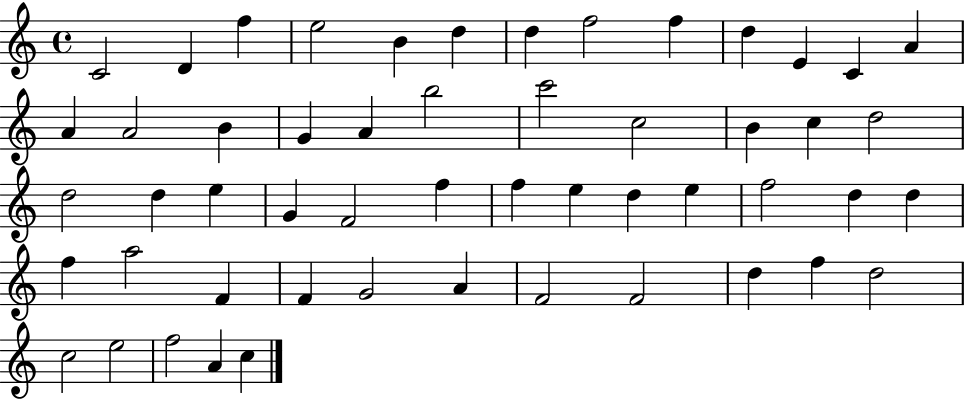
{
  \clef treble
  \time 4/4
  \defaultTimeSignature
  \key c \major
  c'2 d'4 f''4 | e''2 b'4 d''4 | d''4 f''2 f''4 | d''4 e'4 c'4 a'4 | \break a'4 a'2 b'4 | g'4 a'4 b''2 | c'''2 c''2 | b'4 c''4 d''2 | \break d''2 d''4 e''4 | g'4 f'2 f''4 | f''4 e''4 d''4 e''4 | f''2 d''4 d''4 | \break f''4 a''2 f'4 | f'4 g'2 a'4 | f'2 f'2 | d''4 f''4 d''2 | \break c''2 e''2 | f''2 a'4 c''4 | \bar "|."
}